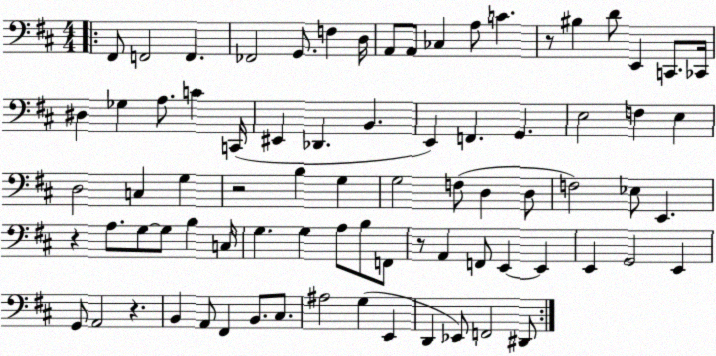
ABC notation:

X:1
T:
M:4/4
L:1/8
K:D clef=bass
|: F,, =F,,4 =F,,3 | _F,,4 G,,3/2 =F,2 D,/2 | A,, A,, _C,2 A, =C3 | z ^B,2 D E,,2 =C,,3/2 _C,,/2 |
^D,2 _G,2 A,3/2 =C2 (=C,,/2 | ^E,,2 _D,,3 B,,3 | E,,2) =F,,3 G,,3 | E,4 =F,2 E,2 |
D,4 =C,2 G,2 | z4 B,2 G,2 | G,4 (=F, D,2 D, | =F,4) _E, =E,,3 |
z2 A,3/2 G,- G, B,2 =C,/2 | G,3 G,2 A, B, =F,, | z A,,2 =F,, E,,2- E,,2 | E,,2 G,,4 E,,2 |
G,, A,,4 z3 | B,,2 A,, F,,2 B,,3/2 C,3/2 | ^A,4 (G,2 E,,2 | D,,2 _E,,) =F,,4 ^D,, :|